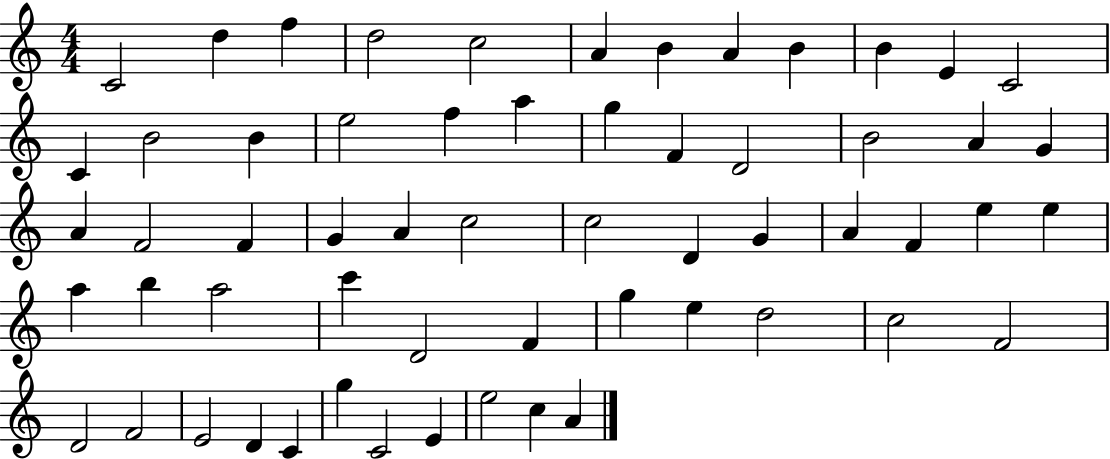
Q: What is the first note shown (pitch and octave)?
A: C4